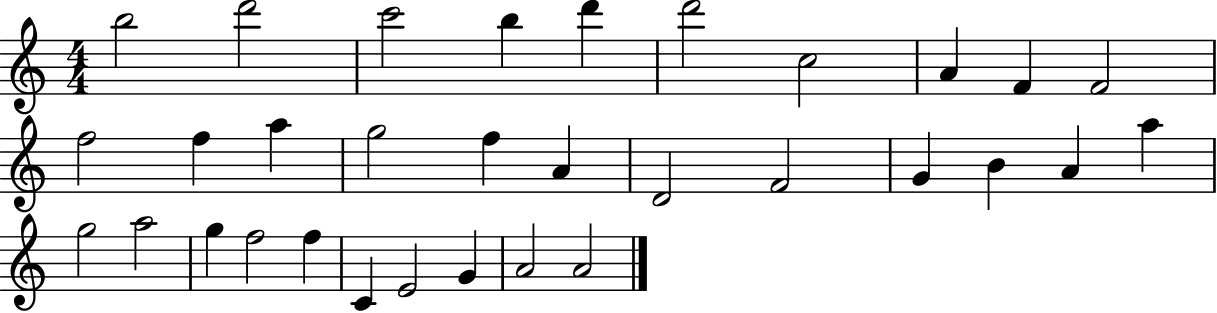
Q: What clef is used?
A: treble